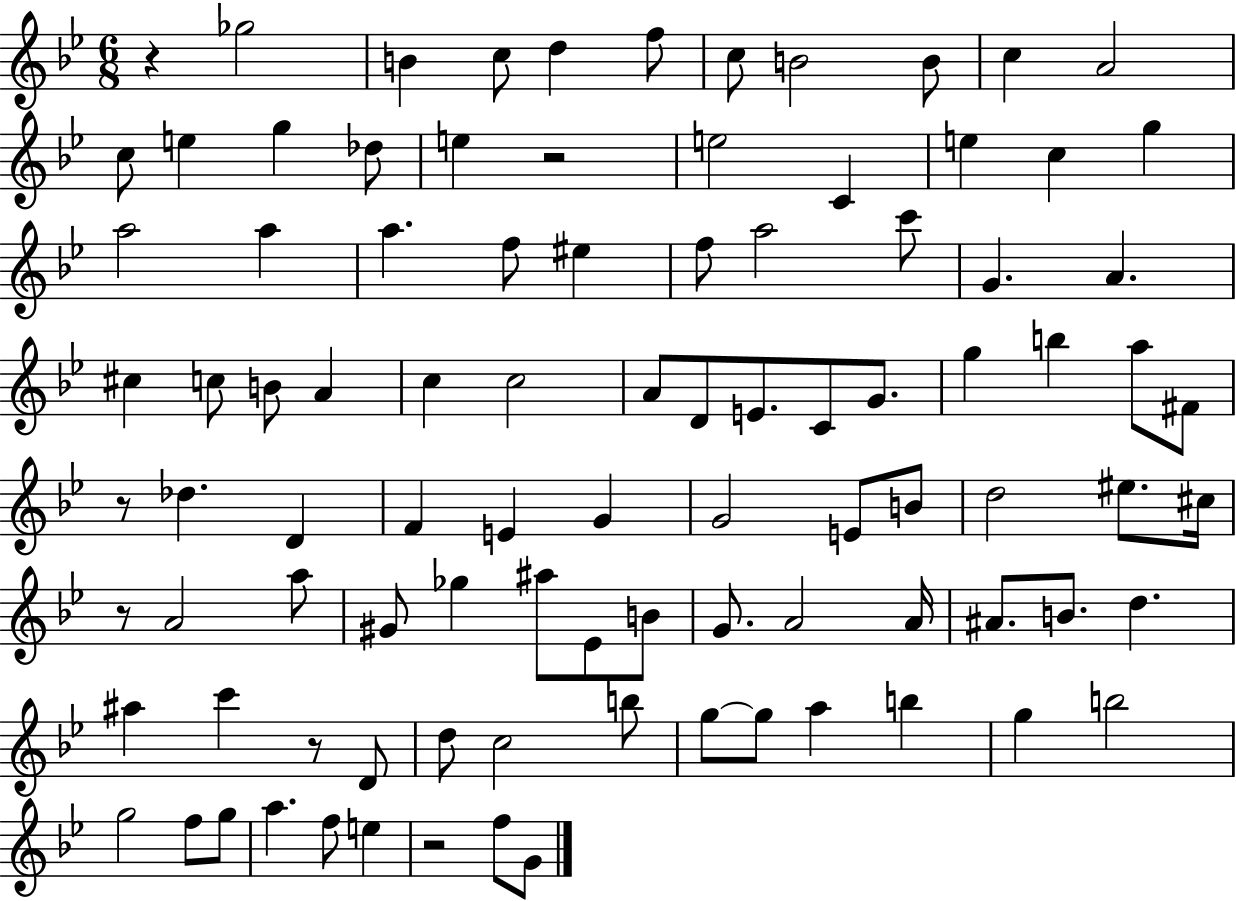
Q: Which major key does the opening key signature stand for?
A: Bb major